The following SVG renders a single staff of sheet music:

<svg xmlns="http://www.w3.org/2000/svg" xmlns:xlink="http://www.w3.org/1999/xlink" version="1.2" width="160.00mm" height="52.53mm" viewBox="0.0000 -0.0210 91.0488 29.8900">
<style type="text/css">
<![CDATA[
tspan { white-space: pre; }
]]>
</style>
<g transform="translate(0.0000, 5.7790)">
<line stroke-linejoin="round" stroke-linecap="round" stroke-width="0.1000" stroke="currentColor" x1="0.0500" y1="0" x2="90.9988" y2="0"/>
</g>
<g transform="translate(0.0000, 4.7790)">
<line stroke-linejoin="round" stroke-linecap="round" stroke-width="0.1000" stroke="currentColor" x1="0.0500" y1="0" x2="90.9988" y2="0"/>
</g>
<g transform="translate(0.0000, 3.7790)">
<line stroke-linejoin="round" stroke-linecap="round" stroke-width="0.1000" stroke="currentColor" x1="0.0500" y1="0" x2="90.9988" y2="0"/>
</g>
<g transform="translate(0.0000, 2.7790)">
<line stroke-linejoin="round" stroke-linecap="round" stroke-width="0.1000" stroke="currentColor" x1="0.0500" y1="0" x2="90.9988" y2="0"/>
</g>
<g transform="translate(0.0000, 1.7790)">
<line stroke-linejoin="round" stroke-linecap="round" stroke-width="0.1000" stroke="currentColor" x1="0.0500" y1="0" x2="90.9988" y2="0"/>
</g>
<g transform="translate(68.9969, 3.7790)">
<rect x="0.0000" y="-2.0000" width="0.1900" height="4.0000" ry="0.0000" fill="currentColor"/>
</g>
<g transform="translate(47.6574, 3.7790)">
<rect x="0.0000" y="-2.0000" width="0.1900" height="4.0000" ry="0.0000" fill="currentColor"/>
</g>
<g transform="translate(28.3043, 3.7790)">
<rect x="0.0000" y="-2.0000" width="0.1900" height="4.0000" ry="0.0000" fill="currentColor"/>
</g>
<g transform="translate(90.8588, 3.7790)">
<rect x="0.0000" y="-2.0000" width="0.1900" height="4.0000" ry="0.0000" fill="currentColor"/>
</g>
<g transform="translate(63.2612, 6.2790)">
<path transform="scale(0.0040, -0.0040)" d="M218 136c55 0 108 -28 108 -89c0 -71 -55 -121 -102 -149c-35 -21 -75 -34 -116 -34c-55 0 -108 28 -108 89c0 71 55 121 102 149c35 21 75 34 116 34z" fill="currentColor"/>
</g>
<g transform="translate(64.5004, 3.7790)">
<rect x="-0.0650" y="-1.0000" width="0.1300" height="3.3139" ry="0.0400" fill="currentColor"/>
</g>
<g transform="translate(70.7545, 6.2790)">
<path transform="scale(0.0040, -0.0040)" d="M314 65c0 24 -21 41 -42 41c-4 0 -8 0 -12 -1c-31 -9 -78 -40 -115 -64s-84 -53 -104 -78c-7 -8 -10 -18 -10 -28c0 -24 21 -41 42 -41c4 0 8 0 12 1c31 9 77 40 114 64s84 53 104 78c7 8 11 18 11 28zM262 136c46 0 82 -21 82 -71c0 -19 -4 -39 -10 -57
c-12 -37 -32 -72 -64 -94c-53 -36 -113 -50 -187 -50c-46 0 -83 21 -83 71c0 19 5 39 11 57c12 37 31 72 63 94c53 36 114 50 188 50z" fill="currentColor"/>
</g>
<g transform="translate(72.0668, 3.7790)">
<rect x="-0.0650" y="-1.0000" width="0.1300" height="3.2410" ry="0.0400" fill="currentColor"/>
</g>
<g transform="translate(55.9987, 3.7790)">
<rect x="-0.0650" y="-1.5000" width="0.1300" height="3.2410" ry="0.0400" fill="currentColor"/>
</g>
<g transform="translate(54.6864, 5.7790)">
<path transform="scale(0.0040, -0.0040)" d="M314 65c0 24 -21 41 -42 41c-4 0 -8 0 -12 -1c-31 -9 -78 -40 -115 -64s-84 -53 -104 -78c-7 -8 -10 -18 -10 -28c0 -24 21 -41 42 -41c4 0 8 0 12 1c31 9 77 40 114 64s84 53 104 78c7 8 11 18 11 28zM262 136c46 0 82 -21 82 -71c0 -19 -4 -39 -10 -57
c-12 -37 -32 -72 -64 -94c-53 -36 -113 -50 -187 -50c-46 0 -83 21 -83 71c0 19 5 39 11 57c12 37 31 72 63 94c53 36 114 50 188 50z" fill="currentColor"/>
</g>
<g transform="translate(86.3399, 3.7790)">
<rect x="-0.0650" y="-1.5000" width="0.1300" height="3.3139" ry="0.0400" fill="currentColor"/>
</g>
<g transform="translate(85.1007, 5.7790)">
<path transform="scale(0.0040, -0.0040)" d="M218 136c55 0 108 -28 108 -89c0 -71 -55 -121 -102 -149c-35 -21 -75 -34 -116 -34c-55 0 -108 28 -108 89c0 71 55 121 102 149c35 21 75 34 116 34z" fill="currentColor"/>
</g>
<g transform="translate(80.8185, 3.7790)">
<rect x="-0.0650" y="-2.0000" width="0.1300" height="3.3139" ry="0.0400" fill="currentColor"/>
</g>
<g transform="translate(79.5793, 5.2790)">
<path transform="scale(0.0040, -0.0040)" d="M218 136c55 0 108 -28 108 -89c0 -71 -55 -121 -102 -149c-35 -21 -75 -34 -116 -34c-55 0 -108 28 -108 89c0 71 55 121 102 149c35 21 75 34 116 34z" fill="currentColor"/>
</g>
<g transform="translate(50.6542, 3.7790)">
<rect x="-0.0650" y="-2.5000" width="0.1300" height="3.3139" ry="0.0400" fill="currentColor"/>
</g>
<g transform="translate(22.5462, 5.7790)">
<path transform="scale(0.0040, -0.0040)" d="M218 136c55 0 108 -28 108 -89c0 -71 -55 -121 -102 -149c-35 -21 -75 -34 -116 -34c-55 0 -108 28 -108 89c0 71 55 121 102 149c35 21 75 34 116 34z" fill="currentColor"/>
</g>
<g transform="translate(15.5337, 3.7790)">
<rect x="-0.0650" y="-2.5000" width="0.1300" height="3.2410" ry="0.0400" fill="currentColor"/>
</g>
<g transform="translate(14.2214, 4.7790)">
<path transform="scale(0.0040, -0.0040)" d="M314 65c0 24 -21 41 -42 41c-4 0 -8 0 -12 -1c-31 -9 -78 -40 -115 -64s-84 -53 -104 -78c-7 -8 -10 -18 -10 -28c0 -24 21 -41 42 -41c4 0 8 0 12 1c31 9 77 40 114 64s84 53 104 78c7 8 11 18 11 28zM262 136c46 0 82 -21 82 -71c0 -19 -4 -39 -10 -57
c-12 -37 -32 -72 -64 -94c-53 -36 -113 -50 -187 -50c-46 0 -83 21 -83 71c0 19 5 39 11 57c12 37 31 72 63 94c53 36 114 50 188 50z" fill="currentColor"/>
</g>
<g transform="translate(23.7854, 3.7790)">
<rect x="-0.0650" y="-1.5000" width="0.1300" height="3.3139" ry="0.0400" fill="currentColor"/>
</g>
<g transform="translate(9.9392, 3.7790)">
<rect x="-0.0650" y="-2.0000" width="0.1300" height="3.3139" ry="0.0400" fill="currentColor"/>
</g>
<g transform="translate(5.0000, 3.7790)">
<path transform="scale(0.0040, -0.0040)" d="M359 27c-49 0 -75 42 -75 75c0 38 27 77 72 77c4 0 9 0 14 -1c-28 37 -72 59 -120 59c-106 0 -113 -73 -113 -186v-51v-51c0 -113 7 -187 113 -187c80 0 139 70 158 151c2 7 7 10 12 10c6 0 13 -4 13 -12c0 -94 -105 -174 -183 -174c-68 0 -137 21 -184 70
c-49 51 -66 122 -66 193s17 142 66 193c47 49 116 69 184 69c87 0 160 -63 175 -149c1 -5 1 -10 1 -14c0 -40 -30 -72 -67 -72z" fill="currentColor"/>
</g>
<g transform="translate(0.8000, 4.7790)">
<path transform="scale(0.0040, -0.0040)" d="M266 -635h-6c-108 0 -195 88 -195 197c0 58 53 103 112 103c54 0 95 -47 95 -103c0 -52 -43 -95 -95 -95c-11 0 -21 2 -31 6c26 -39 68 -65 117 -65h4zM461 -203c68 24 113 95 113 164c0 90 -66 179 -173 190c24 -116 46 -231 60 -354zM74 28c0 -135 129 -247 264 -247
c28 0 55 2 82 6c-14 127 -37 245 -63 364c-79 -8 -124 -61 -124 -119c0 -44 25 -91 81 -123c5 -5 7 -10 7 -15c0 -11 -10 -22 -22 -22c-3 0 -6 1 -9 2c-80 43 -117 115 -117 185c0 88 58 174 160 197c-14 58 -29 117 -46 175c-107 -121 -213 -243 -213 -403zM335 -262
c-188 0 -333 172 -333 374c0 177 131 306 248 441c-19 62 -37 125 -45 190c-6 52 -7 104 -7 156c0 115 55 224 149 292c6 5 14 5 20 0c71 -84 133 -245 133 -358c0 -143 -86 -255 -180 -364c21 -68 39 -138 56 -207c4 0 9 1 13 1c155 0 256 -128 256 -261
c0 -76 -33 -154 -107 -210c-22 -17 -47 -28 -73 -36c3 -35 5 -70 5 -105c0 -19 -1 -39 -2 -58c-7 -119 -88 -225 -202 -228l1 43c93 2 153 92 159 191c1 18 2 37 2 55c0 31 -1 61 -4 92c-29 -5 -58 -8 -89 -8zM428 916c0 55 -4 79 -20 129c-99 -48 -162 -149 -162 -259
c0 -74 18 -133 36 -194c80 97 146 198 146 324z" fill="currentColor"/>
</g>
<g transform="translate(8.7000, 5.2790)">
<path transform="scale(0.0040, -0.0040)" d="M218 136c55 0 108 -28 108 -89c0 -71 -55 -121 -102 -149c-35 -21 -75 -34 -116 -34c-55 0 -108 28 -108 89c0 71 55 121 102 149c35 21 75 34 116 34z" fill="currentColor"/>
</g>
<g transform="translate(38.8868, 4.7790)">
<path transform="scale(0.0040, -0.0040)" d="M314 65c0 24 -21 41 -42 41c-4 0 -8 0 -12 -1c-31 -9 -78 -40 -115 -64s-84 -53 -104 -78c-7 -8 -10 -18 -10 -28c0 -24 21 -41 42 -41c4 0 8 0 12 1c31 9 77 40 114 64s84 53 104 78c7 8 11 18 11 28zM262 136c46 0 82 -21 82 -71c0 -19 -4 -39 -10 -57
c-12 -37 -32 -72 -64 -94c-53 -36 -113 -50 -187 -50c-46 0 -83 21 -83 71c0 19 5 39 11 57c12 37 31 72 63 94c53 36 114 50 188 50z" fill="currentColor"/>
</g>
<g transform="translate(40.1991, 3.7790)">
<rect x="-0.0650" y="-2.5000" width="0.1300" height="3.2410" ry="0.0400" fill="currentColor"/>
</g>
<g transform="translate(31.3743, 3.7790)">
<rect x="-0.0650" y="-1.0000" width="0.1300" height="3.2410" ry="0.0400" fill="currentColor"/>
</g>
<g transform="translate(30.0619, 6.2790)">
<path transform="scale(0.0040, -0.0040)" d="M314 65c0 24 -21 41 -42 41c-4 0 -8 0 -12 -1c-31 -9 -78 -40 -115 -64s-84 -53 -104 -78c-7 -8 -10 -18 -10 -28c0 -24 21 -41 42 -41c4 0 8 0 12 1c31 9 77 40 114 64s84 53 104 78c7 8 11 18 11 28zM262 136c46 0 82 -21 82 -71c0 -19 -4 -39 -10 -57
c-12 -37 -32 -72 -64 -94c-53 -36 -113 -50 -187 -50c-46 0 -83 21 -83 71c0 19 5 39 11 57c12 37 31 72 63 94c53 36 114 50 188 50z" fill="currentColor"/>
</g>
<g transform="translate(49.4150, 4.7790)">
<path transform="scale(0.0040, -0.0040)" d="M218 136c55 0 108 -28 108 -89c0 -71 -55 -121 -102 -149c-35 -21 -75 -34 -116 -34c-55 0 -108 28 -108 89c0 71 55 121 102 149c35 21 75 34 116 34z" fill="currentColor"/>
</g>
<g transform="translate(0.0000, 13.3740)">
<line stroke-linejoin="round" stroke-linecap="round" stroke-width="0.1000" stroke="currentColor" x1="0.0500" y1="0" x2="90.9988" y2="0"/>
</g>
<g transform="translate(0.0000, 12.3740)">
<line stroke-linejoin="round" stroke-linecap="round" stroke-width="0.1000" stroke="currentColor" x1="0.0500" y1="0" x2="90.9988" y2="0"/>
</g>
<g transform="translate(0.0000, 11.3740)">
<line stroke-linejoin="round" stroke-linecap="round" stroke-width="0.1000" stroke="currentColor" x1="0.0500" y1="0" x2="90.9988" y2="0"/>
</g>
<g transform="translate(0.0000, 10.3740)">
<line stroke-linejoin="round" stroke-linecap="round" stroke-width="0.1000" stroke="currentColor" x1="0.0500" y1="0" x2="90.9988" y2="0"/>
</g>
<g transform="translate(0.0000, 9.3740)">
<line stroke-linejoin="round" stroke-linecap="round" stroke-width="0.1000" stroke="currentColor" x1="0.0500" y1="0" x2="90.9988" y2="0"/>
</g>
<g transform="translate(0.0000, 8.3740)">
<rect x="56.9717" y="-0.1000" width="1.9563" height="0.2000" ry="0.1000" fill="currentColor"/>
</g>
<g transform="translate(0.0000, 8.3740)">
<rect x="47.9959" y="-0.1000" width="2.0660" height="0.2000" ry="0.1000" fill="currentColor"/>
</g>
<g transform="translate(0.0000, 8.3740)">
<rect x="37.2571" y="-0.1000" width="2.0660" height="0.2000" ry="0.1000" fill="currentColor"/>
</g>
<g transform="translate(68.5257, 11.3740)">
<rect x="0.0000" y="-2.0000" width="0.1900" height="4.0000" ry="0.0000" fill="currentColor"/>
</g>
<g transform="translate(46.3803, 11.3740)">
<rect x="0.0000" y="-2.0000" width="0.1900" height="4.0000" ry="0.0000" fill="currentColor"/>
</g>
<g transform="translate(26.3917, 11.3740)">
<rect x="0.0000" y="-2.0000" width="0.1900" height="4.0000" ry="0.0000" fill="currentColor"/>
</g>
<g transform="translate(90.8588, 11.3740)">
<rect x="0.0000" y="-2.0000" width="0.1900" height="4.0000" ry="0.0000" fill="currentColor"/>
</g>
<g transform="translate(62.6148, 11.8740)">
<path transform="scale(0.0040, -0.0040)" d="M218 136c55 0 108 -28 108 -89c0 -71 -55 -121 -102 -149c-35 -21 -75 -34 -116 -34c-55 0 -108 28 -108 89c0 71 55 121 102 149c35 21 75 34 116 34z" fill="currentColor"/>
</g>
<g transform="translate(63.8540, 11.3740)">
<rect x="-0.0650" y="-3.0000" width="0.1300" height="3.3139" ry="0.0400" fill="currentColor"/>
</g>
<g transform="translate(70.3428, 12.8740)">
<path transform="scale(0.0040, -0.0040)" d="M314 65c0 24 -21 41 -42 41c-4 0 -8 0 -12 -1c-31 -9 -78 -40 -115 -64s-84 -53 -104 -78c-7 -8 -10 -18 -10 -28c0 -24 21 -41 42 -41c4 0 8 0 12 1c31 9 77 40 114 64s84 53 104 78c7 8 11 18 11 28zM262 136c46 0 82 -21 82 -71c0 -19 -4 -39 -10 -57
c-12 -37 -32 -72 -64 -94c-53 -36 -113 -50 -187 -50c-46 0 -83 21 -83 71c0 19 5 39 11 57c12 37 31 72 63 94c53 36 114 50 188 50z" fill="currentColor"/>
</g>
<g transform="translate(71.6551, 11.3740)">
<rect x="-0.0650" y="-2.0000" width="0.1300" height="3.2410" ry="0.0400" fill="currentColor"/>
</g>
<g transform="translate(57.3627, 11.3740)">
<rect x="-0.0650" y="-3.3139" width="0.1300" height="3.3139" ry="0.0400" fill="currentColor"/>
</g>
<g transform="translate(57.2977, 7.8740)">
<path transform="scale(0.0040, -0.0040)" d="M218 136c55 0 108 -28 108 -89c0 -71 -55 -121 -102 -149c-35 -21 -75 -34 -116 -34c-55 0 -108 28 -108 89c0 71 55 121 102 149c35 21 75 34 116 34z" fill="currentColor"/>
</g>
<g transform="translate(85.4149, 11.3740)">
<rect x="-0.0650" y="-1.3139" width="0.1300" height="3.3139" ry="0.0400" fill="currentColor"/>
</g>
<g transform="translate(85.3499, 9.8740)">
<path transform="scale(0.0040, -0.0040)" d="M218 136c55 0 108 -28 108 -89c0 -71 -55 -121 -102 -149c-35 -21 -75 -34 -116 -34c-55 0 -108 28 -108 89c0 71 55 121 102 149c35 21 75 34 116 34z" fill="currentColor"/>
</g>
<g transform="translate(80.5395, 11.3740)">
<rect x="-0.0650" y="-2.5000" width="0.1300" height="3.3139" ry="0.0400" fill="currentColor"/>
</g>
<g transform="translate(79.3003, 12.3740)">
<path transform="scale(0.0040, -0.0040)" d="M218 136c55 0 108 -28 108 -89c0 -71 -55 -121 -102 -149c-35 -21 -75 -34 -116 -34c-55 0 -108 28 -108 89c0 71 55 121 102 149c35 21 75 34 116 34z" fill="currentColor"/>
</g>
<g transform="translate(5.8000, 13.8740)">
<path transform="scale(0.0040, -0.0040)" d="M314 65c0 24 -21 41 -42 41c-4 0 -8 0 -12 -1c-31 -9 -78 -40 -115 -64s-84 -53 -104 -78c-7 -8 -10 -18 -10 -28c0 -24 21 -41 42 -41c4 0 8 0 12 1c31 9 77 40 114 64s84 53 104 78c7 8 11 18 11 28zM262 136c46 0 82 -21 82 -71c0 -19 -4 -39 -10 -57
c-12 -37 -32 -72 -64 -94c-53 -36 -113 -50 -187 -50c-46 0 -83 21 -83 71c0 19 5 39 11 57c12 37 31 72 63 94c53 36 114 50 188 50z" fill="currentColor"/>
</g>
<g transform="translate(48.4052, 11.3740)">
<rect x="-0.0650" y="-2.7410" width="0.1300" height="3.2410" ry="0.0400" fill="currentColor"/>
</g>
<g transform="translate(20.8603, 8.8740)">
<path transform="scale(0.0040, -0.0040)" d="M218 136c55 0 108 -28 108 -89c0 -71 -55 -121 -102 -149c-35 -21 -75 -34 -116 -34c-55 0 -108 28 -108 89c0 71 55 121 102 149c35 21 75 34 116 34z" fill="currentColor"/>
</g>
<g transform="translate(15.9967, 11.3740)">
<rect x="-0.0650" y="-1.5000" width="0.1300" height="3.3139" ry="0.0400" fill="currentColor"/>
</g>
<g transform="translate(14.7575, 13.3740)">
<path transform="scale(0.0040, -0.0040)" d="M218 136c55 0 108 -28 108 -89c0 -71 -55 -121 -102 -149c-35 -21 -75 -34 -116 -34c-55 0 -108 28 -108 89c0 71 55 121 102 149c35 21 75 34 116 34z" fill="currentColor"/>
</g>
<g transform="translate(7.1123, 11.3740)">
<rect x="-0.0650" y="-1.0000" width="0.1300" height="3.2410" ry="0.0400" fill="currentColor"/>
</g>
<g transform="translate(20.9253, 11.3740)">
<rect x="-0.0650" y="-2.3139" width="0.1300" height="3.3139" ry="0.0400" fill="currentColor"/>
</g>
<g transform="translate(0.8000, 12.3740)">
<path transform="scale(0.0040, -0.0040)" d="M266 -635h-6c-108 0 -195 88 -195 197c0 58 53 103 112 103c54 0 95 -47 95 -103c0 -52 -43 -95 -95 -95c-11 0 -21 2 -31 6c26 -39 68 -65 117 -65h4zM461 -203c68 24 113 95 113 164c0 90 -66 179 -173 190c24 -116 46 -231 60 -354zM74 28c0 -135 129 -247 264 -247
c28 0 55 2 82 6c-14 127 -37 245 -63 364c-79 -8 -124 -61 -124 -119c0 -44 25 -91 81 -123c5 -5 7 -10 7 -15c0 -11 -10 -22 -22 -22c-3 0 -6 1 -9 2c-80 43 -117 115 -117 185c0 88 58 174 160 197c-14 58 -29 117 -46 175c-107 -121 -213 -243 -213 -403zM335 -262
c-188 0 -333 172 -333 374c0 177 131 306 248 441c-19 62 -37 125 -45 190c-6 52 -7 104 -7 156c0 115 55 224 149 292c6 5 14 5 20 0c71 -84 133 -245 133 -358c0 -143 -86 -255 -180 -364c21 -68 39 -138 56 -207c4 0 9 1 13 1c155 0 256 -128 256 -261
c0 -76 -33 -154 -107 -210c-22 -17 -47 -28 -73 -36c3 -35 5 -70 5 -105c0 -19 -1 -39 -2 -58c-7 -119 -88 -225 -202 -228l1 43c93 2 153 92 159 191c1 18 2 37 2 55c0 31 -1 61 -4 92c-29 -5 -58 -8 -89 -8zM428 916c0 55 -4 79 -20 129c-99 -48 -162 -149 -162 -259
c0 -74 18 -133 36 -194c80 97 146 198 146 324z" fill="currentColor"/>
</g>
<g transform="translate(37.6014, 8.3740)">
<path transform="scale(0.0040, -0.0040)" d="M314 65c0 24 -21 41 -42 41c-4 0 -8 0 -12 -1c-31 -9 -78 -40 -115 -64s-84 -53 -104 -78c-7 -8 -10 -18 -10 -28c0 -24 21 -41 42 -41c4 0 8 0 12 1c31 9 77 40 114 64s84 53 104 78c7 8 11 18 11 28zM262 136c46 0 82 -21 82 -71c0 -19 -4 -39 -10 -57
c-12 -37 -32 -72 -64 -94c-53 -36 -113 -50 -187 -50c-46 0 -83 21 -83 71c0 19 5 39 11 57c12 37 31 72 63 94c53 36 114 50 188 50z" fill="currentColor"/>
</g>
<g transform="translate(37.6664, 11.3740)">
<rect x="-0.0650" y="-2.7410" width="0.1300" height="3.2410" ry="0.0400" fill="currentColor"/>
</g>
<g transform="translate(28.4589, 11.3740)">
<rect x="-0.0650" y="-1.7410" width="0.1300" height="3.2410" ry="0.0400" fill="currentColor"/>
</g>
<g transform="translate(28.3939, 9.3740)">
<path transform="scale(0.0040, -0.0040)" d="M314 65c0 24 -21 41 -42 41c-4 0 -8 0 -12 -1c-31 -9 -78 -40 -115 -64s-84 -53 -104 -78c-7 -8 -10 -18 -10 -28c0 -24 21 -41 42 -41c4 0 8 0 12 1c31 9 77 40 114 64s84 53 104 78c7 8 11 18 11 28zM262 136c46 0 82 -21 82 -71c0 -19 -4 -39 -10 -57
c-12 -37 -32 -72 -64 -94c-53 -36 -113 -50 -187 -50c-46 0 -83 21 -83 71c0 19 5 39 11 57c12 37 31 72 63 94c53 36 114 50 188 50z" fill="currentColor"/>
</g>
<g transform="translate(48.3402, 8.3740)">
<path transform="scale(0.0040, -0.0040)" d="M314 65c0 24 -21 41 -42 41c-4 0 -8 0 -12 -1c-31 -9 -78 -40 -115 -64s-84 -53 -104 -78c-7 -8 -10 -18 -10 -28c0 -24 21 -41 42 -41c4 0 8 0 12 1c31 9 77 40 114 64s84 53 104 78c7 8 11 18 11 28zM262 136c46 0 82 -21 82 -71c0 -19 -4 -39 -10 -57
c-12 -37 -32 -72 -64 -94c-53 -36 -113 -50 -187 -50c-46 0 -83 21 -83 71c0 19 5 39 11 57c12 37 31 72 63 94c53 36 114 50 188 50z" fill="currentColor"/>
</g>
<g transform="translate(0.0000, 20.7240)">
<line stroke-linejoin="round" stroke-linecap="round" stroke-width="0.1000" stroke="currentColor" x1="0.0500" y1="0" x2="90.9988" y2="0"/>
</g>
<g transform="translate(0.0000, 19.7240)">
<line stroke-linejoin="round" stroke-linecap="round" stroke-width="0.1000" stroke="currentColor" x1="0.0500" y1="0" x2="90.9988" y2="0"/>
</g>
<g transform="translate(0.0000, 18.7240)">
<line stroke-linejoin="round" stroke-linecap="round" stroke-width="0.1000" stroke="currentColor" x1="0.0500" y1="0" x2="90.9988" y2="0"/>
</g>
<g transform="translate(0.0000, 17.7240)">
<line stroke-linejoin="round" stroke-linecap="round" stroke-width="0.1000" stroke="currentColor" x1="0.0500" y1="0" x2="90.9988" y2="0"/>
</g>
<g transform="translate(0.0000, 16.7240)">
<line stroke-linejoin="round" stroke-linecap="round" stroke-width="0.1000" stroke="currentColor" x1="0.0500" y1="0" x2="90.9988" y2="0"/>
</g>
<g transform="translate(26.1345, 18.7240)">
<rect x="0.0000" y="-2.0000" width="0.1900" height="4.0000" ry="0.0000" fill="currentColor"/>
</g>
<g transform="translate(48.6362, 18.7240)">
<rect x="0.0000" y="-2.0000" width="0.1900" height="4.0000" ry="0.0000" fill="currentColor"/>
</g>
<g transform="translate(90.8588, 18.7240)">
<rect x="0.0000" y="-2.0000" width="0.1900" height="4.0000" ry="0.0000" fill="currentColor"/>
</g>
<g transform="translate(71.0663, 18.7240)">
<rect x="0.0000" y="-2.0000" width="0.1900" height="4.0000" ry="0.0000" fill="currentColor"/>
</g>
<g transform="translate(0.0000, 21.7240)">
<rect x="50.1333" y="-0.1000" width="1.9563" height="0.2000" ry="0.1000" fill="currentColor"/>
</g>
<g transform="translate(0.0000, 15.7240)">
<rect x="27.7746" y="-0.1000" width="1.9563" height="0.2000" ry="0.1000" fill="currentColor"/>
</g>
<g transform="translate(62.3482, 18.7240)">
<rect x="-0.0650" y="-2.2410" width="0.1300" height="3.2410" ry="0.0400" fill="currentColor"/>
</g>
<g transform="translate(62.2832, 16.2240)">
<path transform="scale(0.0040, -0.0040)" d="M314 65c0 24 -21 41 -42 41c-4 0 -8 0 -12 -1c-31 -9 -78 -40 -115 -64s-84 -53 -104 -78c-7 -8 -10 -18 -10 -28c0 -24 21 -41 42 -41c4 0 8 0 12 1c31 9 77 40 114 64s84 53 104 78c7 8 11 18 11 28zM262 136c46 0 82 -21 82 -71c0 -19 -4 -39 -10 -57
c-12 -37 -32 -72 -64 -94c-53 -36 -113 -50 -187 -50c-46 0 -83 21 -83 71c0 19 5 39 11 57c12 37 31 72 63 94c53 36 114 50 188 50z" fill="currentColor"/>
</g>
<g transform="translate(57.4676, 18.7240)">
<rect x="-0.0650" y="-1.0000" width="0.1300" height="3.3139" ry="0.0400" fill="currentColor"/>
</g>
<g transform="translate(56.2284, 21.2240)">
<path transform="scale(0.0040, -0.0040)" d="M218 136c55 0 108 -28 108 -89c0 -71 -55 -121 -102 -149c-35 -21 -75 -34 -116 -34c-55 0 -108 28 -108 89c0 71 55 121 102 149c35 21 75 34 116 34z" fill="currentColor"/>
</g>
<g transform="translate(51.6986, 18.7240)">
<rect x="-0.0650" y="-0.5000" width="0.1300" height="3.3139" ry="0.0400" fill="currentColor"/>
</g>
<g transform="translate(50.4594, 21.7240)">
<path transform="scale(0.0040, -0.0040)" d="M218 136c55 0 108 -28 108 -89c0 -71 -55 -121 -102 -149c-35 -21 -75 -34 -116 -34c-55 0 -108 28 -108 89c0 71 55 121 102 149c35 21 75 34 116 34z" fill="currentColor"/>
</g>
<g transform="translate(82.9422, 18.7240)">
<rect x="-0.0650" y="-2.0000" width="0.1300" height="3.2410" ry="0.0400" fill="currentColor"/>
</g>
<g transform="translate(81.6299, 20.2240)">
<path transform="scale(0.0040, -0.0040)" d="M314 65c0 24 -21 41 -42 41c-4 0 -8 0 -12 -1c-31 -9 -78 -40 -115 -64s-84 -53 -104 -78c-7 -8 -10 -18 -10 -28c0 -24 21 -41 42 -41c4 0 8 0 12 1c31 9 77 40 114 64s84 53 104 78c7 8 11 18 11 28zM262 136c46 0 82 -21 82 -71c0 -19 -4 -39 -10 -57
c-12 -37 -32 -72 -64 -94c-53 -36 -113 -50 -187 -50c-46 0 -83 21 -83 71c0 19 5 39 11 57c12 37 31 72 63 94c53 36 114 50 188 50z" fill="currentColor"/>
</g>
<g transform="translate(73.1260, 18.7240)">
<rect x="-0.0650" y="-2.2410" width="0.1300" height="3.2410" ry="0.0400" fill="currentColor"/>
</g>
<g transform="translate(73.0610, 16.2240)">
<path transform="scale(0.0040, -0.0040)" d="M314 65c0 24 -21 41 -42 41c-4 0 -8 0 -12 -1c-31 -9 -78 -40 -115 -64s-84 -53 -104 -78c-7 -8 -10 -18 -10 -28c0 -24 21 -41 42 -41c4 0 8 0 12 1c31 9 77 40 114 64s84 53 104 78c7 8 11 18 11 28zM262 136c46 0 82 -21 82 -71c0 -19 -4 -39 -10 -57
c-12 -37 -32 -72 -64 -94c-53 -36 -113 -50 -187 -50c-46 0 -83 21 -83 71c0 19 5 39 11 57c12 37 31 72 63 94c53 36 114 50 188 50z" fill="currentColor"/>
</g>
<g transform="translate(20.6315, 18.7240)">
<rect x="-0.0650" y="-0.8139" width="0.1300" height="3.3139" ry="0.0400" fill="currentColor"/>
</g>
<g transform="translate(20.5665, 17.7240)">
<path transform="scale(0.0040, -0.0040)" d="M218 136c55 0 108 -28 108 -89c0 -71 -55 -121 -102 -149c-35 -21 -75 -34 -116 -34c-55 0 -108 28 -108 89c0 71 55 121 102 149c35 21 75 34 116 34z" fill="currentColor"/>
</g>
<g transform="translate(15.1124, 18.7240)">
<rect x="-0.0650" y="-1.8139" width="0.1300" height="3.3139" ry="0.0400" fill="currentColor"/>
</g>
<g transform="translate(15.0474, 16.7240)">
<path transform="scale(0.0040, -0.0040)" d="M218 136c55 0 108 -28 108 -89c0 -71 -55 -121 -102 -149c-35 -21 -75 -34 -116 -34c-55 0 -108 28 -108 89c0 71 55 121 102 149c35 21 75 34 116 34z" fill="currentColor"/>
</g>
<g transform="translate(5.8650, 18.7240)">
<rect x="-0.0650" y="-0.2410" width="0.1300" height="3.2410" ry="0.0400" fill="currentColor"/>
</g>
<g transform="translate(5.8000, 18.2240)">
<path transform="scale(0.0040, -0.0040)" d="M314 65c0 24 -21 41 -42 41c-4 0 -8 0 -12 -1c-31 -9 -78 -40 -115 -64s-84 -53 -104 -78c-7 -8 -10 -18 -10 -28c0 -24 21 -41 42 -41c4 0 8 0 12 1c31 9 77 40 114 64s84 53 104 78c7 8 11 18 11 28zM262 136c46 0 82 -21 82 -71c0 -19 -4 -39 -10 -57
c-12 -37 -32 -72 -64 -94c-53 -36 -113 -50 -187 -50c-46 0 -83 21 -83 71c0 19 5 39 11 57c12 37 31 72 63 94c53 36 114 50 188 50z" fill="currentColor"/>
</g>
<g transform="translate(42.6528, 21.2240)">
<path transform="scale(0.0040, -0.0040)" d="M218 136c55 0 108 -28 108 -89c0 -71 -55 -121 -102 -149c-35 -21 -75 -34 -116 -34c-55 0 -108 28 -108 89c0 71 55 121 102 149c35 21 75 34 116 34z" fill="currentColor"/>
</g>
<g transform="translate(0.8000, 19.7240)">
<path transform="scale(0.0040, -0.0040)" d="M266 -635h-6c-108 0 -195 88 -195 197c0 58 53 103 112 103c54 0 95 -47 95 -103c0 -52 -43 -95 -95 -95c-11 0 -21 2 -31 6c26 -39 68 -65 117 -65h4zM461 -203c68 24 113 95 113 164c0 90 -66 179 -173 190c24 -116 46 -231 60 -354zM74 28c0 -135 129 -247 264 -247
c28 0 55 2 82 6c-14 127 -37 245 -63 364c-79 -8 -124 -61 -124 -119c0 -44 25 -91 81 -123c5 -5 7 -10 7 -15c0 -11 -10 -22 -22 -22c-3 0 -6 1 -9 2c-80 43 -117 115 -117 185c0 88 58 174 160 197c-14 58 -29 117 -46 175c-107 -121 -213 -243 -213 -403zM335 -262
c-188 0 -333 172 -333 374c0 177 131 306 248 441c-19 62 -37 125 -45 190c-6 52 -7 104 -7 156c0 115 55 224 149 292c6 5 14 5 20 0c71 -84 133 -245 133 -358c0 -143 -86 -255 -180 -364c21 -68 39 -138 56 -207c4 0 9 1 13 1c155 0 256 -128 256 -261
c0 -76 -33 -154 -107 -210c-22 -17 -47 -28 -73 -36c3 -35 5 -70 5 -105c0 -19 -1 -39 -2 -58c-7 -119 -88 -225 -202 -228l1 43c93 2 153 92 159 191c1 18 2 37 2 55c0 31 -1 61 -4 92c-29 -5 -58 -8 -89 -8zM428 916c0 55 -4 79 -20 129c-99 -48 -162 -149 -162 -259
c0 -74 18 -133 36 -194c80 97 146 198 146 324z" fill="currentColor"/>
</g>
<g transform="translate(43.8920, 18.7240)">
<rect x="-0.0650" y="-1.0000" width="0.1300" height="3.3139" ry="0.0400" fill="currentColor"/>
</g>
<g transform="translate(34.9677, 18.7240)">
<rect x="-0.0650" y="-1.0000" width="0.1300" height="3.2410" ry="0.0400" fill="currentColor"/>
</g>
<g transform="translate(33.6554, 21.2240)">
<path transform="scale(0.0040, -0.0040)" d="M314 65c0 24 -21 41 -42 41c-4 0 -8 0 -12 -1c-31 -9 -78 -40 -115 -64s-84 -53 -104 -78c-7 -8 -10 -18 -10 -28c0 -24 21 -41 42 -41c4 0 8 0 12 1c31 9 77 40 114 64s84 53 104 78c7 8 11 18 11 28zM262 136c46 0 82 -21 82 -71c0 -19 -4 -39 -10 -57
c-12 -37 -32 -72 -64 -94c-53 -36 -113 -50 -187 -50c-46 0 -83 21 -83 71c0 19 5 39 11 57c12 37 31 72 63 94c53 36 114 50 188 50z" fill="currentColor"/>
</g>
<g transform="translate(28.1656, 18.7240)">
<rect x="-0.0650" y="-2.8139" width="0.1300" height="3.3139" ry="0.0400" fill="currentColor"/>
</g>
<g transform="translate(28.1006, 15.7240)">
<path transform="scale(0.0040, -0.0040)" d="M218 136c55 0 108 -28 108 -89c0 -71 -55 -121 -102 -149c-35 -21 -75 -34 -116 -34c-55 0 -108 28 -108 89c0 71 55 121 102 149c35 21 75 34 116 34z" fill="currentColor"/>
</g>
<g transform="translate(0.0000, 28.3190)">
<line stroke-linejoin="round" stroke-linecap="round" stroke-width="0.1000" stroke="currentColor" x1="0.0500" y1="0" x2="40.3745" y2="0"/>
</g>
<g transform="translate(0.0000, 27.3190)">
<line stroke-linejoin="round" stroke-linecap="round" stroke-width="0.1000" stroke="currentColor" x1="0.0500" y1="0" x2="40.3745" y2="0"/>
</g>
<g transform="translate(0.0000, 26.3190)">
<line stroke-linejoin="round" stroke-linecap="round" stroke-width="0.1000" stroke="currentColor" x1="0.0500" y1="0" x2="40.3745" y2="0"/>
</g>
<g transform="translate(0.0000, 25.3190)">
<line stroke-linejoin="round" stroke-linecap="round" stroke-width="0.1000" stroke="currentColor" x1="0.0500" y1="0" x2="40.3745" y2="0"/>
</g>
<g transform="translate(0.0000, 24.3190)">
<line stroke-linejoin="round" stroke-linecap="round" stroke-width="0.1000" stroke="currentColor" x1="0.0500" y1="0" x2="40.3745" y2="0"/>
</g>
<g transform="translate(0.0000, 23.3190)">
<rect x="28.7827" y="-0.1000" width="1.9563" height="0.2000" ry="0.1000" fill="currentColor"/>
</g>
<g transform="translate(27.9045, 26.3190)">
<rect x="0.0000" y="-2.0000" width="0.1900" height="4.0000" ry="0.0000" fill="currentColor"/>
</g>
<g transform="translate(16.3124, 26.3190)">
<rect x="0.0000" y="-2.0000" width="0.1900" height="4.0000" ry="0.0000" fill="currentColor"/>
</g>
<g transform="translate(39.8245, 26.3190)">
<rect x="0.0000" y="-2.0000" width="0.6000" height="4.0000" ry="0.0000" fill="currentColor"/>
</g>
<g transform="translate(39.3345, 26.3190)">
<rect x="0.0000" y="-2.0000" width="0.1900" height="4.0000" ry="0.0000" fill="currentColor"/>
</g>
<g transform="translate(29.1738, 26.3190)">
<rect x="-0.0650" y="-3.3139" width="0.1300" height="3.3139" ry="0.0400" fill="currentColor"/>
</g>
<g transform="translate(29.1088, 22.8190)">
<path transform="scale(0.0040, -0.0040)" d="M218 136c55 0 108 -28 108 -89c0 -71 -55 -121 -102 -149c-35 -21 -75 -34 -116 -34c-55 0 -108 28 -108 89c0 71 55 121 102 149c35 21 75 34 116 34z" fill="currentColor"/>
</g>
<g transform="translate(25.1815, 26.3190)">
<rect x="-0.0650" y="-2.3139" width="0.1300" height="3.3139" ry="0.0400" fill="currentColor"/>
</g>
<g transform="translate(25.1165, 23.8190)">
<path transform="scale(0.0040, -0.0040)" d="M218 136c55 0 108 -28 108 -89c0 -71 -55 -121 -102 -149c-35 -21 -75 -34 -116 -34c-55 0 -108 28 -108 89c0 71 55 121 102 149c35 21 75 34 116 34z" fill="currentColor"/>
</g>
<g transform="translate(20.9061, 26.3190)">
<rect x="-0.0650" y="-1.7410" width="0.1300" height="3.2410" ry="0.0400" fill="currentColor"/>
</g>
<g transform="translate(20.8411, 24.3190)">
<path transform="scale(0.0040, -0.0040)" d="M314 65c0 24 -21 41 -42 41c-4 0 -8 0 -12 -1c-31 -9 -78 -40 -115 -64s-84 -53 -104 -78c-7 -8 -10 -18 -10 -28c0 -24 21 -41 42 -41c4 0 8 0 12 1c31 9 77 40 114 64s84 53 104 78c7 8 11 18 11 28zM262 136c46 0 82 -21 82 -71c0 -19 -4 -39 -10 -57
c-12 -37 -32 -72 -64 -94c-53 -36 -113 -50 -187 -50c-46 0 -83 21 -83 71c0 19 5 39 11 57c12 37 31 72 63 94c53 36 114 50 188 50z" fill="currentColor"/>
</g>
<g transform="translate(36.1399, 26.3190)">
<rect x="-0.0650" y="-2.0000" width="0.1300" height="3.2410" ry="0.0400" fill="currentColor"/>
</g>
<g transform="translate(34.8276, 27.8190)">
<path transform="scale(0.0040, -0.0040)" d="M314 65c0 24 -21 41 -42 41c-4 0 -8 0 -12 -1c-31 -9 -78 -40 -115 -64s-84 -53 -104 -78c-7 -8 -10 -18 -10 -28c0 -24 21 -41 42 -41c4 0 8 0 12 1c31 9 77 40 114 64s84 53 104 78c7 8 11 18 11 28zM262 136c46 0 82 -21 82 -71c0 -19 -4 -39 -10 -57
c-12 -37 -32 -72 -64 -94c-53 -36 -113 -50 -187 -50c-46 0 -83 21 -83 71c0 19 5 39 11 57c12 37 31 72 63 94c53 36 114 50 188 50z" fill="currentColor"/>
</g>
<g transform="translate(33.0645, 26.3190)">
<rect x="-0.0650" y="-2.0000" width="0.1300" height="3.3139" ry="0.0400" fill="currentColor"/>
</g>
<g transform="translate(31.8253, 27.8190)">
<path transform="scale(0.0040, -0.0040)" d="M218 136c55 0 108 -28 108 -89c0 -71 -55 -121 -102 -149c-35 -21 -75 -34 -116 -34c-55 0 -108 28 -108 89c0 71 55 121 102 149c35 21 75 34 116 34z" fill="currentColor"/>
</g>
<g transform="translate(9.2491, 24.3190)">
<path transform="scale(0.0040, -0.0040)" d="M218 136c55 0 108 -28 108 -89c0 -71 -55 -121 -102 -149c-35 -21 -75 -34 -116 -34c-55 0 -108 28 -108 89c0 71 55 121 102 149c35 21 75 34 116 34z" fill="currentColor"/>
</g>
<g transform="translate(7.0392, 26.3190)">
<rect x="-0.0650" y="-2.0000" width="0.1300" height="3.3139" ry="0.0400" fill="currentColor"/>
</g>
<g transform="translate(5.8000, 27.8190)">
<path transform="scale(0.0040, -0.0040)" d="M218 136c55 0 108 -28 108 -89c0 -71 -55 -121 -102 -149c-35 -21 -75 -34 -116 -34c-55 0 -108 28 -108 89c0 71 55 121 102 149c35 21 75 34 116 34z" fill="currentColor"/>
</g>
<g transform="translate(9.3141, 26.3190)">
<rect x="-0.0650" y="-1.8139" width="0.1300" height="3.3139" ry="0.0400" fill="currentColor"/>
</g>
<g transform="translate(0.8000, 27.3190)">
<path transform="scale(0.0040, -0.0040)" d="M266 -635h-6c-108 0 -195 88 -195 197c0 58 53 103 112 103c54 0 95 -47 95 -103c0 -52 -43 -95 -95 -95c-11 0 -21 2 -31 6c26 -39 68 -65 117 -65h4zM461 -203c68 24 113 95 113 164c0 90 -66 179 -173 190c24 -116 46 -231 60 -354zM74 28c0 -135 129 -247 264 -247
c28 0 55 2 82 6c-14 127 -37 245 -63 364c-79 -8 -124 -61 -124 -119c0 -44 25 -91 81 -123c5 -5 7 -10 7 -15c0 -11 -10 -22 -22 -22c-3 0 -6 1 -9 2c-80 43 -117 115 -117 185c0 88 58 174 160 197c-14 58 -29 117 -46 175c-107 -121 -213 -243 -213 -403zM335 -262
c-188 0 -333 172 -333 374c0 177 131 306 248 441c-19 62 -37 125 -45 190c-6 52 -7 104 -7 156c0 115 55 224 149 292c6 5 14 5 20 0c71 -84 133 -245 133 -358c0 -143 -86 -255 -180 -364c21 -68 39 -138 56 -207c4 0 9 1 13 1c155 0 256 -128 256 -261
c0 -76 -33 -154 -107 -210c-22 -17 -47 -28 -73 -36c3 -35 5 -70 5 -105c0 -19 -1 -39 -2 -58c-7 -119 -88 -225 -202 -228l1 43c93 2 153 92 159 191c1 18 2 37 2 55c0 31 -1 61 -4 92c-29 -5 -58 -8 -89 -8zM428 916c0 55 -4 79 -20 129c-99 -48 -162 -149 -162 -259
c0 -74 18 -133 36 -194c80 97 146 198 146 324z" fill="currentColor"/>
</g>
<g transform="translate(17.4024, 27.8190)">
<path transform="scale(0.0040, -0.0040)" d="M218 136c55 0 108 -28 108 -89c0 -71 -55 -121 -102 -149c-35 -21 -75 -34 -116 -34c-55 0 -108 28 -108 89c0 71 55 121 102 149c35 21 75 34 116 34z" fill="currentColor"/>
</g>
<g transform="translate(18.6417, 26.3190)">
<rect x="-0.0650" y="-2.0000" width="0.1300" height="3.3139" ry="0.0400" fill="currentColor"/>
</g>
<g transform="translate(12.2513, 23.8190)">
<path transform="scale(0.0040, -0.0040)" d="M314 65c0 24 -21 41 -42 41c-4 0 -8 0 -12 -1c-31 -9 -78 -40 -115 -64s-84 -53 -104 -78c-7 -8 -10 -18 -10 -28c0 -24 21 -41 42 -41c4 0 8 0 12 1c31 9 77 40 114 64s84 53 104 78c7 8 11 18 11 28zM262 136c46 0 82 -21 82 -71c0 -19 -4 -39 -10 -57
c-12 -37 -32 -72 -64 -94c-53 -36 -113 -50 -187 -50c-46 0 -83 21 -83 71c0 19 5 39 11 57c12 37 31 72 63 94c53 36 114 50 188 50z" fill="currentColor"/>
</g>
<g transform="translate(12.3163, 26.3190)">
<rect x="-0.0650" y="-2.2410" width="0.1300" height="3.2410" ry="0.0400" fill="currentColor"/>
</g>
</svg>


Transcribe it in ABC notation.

X:1
T:
M:C
L:1/8
K:C
F2 G4 E2 | D4 G4 | G2 E4 D2 | D4 F2 E2 |
D4 E2 g2 | f4 a4 | a4 b2 A2 | F4 G2 e2 |
c4 f2 d2 | a2 D4 D2 | C2 D2 g4 | g4 F4 |
F2 f2 g4 | F2 f4 g2 | b2 F2 F4 |]